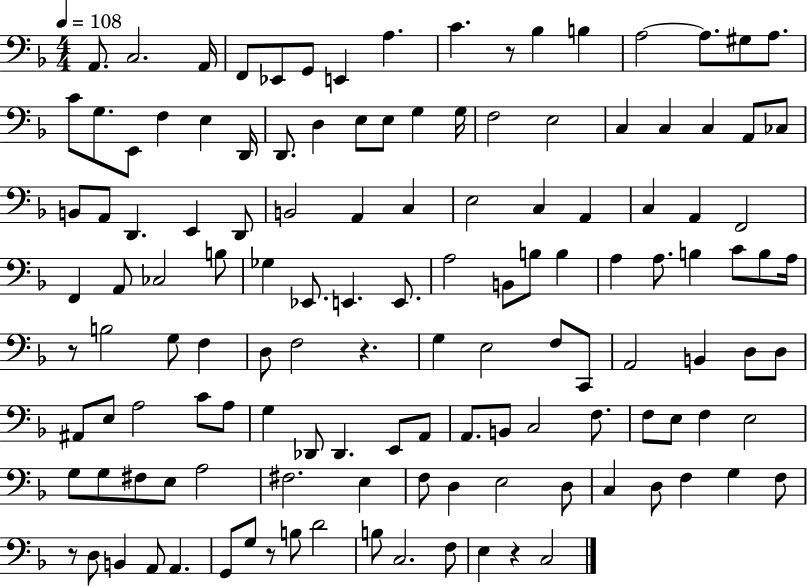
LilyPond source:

{
  \clef bass
  \numericTimeSignature
  \time 4/4
  \key f \major
  \tempo 4 = 108
  a,8. c2. a,16 | f,8 ees,8 g,8 e,4 a4. | c'4. r8 bes4 b4 | a2~ a8. gis8 a8. | \break c'8 g8. e,8 f4 e4 d,16 | d,8. d4 e8 e8 g4 g16 | f2 e2 | c4 c4 c4 a,8 ces8 | \break b,8 a,8 d,4. e,4 d,8 | b,2 a,4 c4 | e2 c4 a,4 | c4 a,4 f,2 | \break f,4 a,8 ces2 b8 | ges4 ees,8. e,4. e,8. | a2 b,8 b8 b4 | a4 a8. b4 c'8 b8 a16 | \break r8 b2 g8 f4 | d8 f2 r4. | g4 e2 f8 c,8 | a,2 b,4 d8 d8 | \break ais,8 e8 a2 c'8 a8 | g4 des,8 des,4. e,8 a,8 | a,8. b,8 c2 f8. | f8 e8 f4 e2 | \break g8 g8 fis8 e8 a2 | fis2. e4 | f8 d4 e2 d8 | c4 d8 f4 g4 f8 | \break r8 d8 b,4 a,8 a,4. | g,8 g8 r8 b8 d'2 | b8 c2. f8 | e4 r4 c2 | \break \bar "|."
}